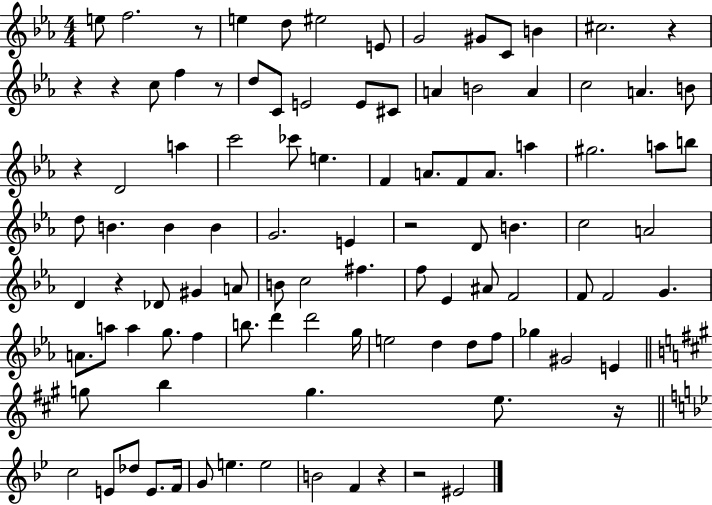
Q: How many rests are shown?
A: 11